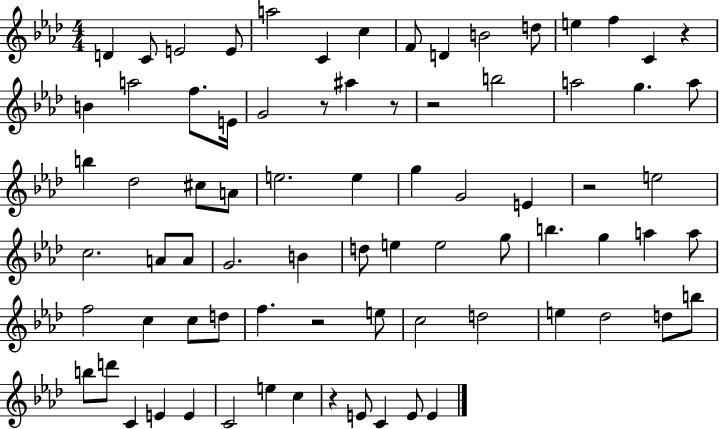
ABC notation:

X:1
T:
M:4/4
L:1/8
K:Ab
=D2 C =E4 =E | =a4 C2 c2 | F =D2 =B4 =d | =e2 f2 C2 z2 |
=B2 =a4 f3/2 =E/2 | G4 z ^a2 z | z4 =b4 | =a4 g3 =a |
=b2 d4 ^c =A | =e6 =e2 | g2 G4 =E2 | z4 =e4 |
c6 =A =A | G6 =B2 | =d =e2 =e4 g | =b3 g2 =a2 =a |
f4 c2 c =d | f3 z4 =e | c4 =d4 | =e2 d4 =d =b |
=b =d' C2 =E2 =E2 | C4 =e2 c2 | z2 =E C2 =E =E2 |]